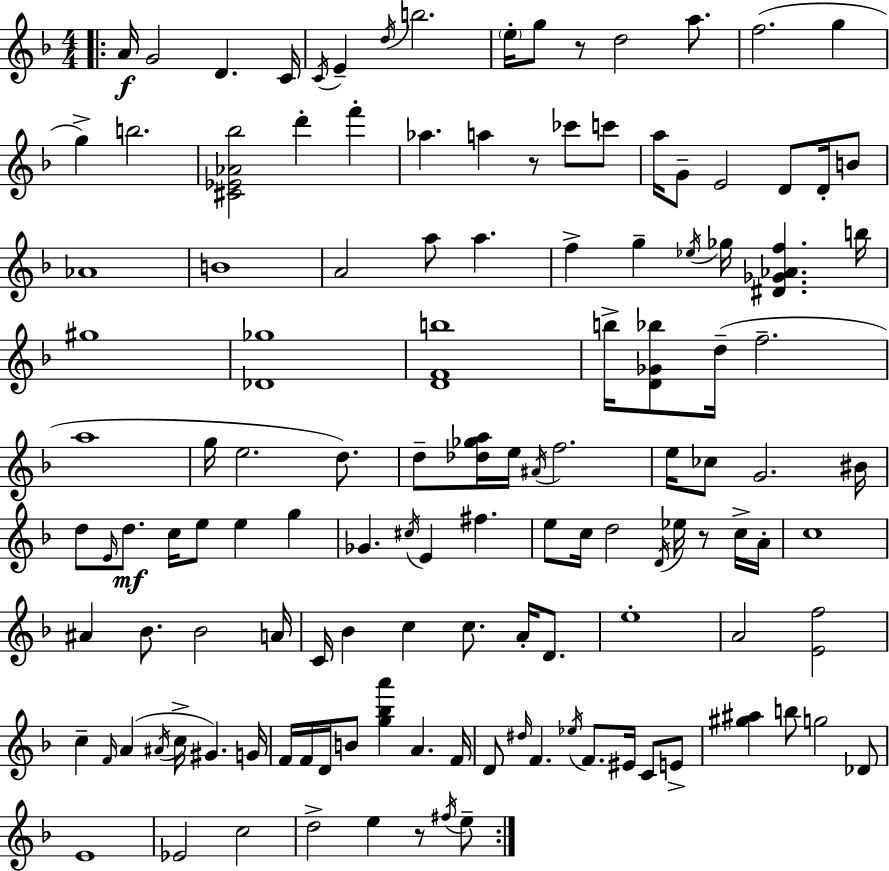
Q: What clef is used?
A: treble